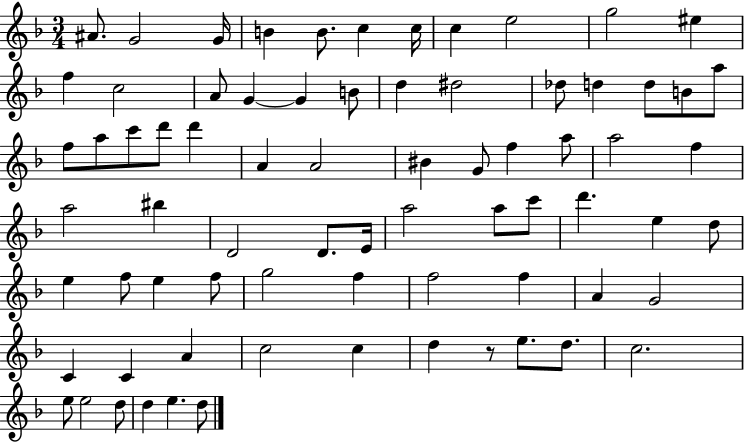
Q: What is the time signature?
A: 3/4